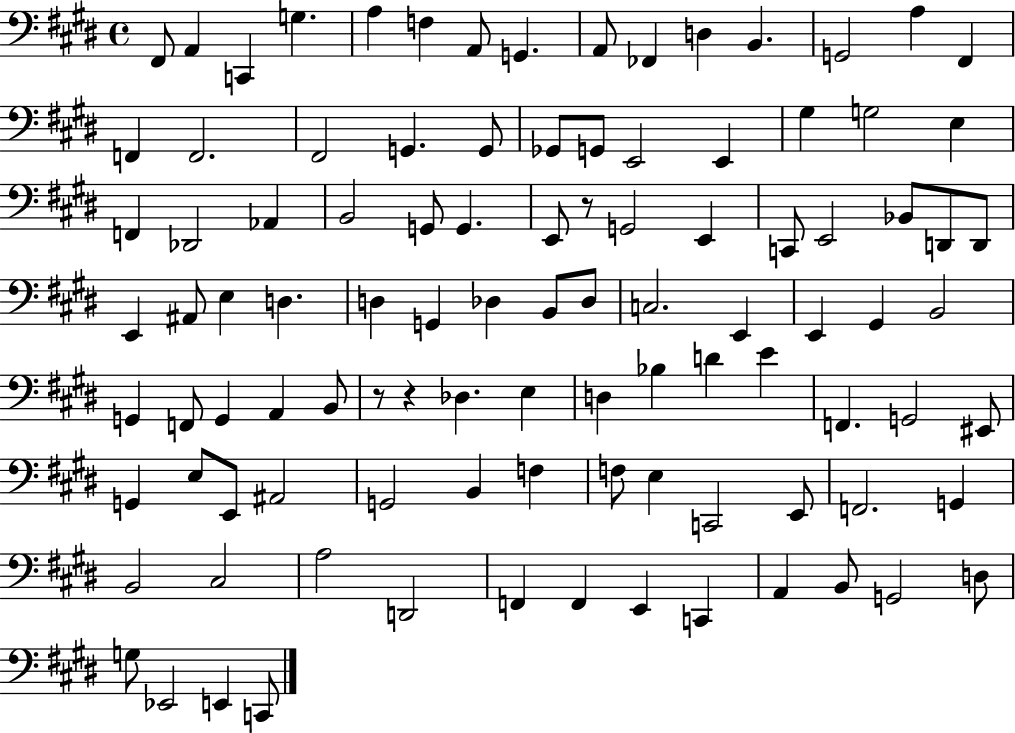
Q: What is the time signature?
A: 4/4